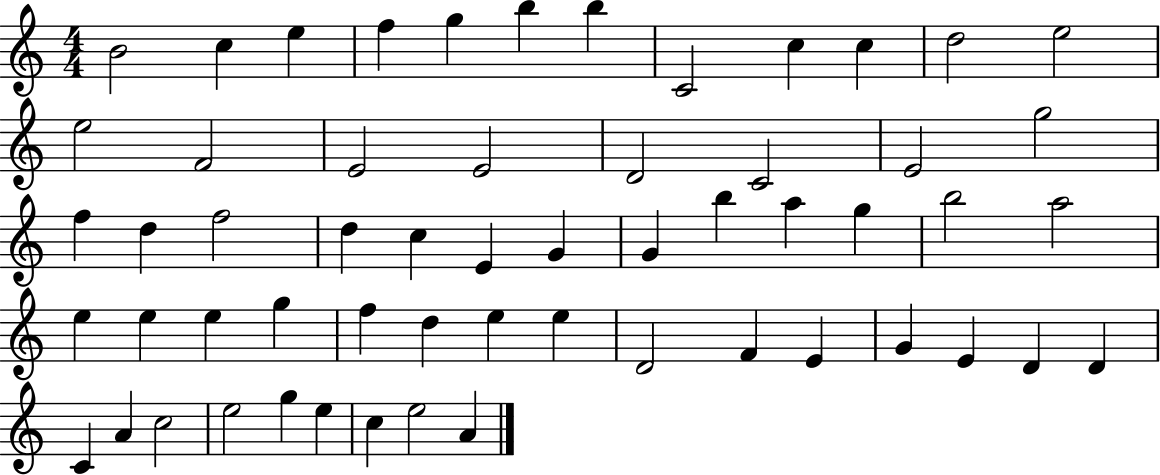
X:1
T:
M:4/4
L:1/8
K:C
B4 c2 e2 | f2 g2 b2 b2 | C4 c2 c2 | d4 e4 |
e4 F4 | E4 E4 | D4 C4 | E4 g4 |
f2 d2 f4 | d2 c2 E2 G2 | G2 b2 a2 g2 | b4 a4 |
e2 e2 e2 g2 | f2 d2 e2 e2 | D4 F2 E2 | G2 E2 D2 D2 |
C2 A2 c4 | e4 g2 e2 | c2 e4 A2 |]